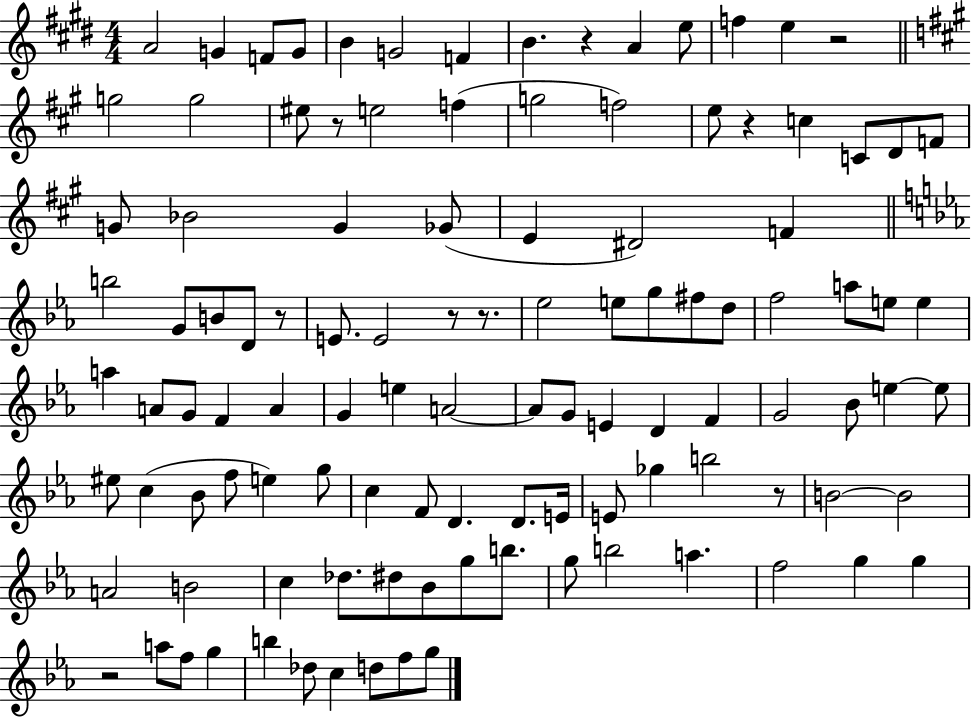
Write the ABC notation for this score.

X:1
T:
M:4/4
L:1/8
K:E
A4 =G2 =F =G | B2 =G4 =F2 | B3 z2 A2 e | =f2 e2 z4 ||
K:A
=g4 =g4 | ^e z =e4 (=f2 | =g4 =f4) | e z2 =c2 =C D =F |
=G _B4 =G2 (_G | E2 ^D4) =F2 ||
K:Cm
=b4 G =B D z | =E3/2 =E4 z z3/2 | e4 =e g ^f d | f4 =a =e =e2 |
=a2 =A G F2 =A2 | G2 =e2 =A4- | =A G =E2 D2 F2 | G4 B =e2- =e |
^e (c2 B f =e2) g | c2 F D3 D3/2 =E/2 | =E _g2 =b4 z | =B4- =B4 |
=A4 =B4 | c2 _d3/2 ^d B g =b3/2 | g =b4 =a3 | f4 g2 g2 |
z4 =a f g2 | =b2 _d c2 =d f g |]